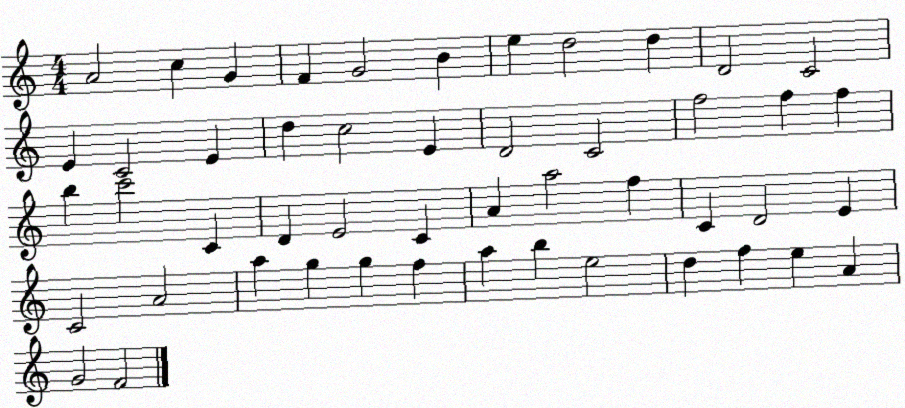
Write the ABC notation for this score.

X:1
T:
M:4/4
L:1/8
K:C
A4 c2 G2 | F2 G4 B2 | e2 d4 d2 | D4 C4 |
E2 C4 E2 | d2 c4 E2 | D4 C4 | f4 f2 f2 |
b2 c'4 C2 | D2 E4 C2 | A2 a4 f2 | C2 D4 E2 |
C4 A4 | a2 g2 g2 f2 | a2 b2 e4 | d2 f2 e2 A2 |
G4 F4 |]